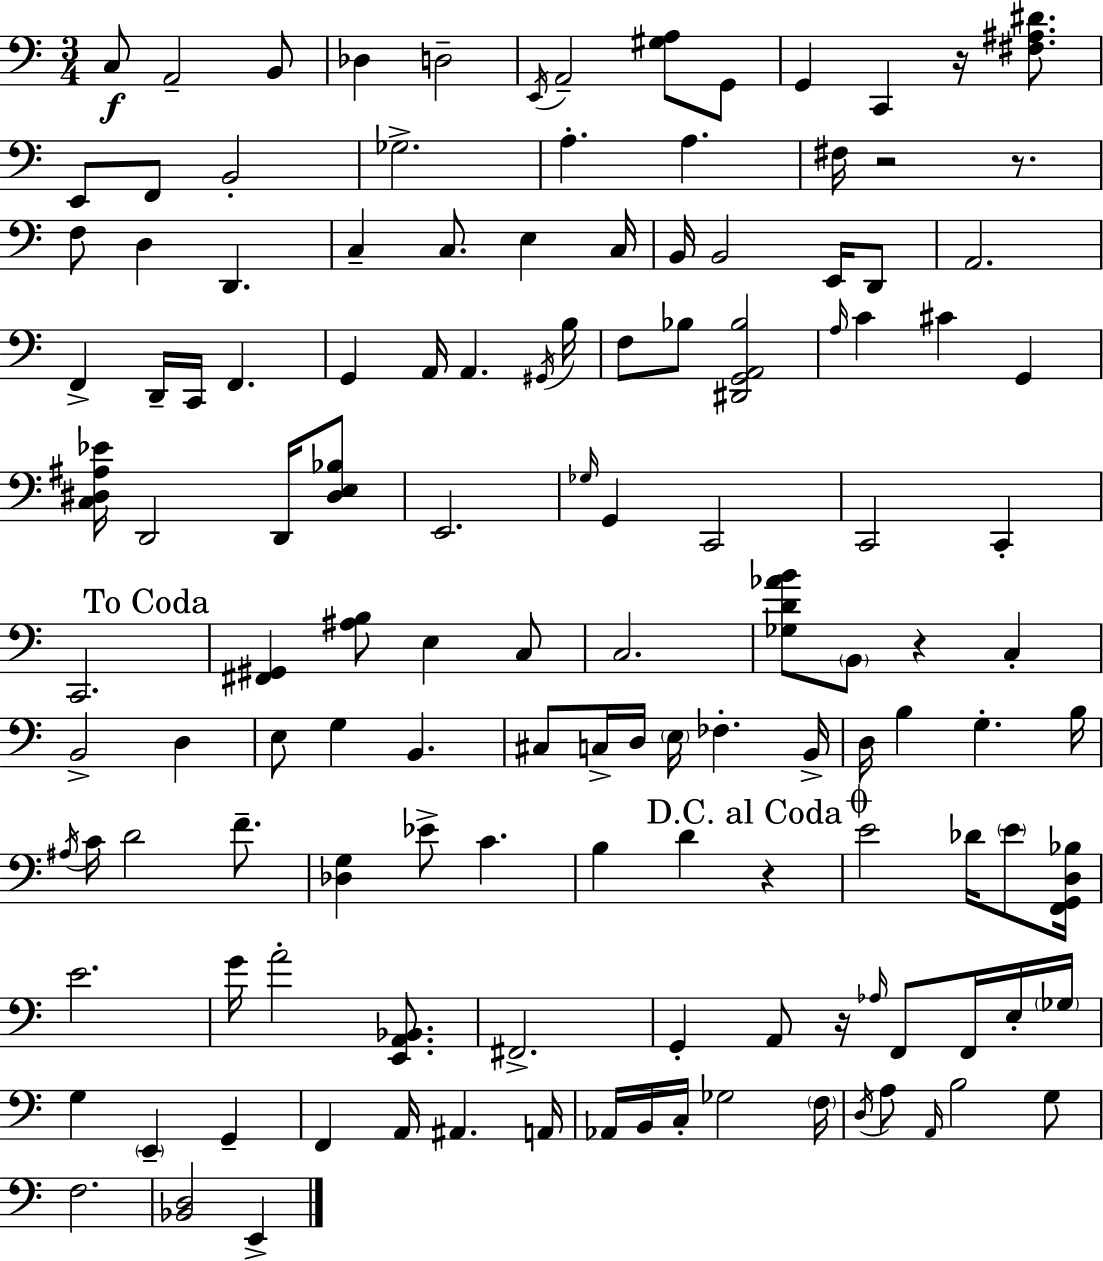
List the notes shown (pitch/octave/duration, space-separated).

C3/e A2/h B2/e Db3/q D3/h {E2/s} A2/h [G#3,A3]/e G2/e G2/q C2/q R/s [F#3,A#3,D#4]/e. E2/e F2/e B2/h Gb3/h. A3/q. A3/q. F#3/s R/h R/e. F3/e D3/q D2/q. C3/q C3/e. E3/q C3/s B2/s B2/h E2/s D2/e A2/h. F2/q D2/s C2/s F2/q. G2/q A2/s A2/q. {G#2/s} B3/s F3/e Bb3/e [D#2,G2,A2,Bb3]/h {A3/s} C4/q C#4/q G2/q [C3,D#3,A#3,Eb4]/s D2/h D2/s [D#3,E3,Bb3]/e E2/h. {Gb3/s} G2/q C2/h C2/h C2/q C2/h. [F#2,G#2]/q [A#3,B3]/e E3/q C3/e C3/h. [Gb3,D4,Ab4,B4]/e B2/e R/q C3/q B2/h D3/q E3/e G3/q B2/q. C#3/e C3/s D3/s E3/s Fb3/q. B2/s D3/s B3/q G3/q. B3/s {A#3/s} C4/s D4/h F4/e. [Db3,G3]/q Eb4/e C4/q. B3/q D4/q R/q E4/h Db4/s E4/e [F2,G2,D3,Bb3]/s E4/h. G4/s A4/h [E2,A2,Bb2]/e. F#2/h. G2/q A2/e R/s {Ab3/s} F2/e F2/s E3/s Gb3/s G3/q E2/q G2/q F2/q A2/s A#2/q. A2/s Ab2/s B2/s C3/s Gb3/h F3/s {D3/s} A3/e {A2/s} B3/h G3/e F3/h. [Bb2,D3]/h E2/q